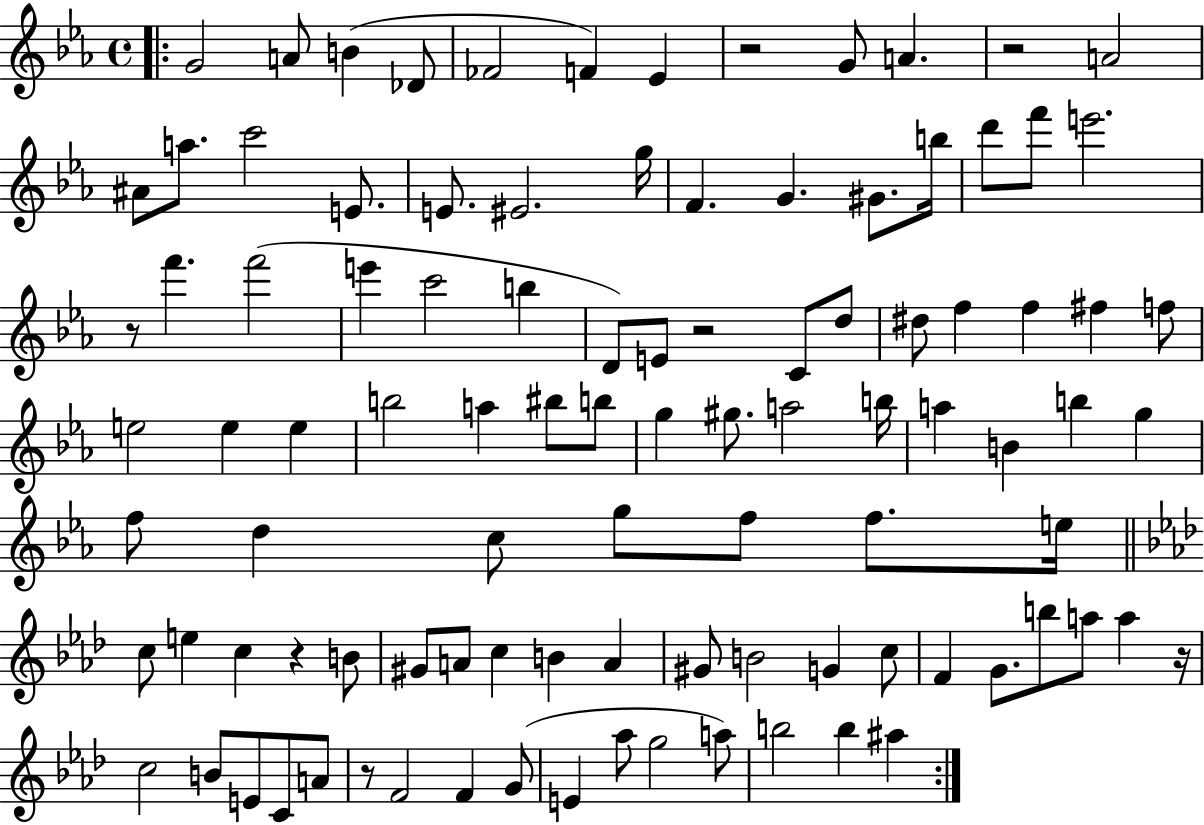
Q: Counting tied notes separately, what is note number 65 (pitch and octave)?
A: G#4